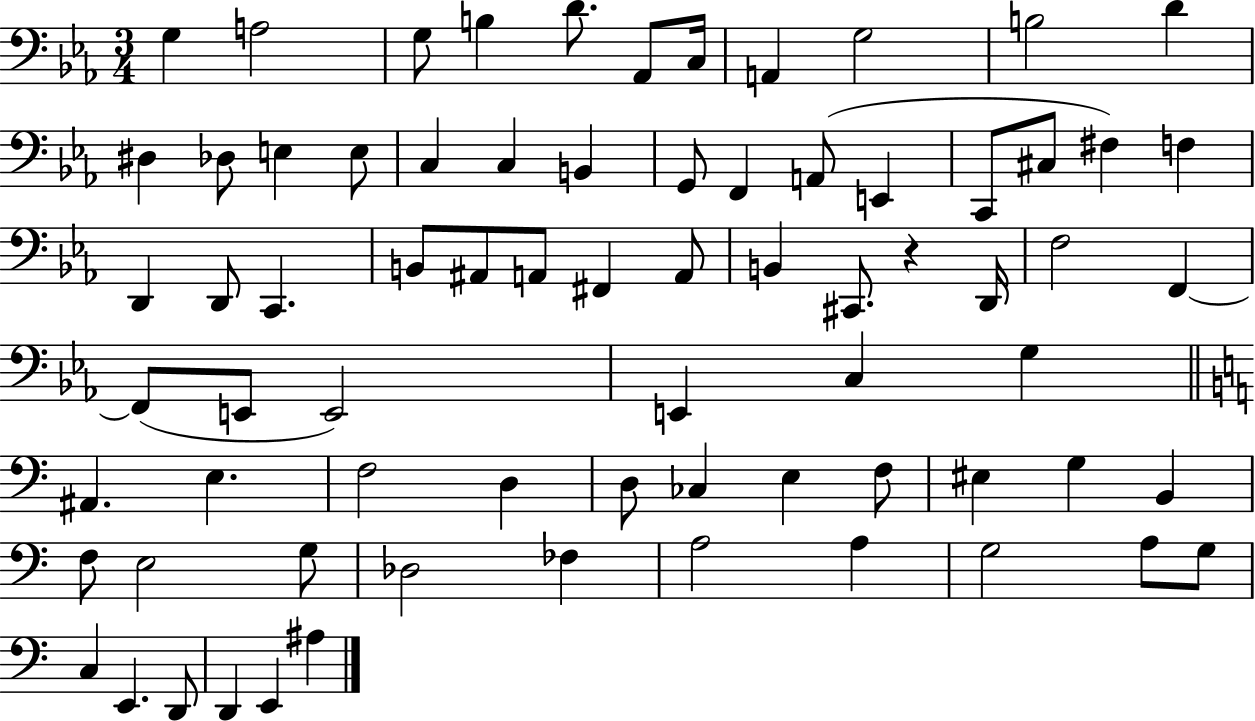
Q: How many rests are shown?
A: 1